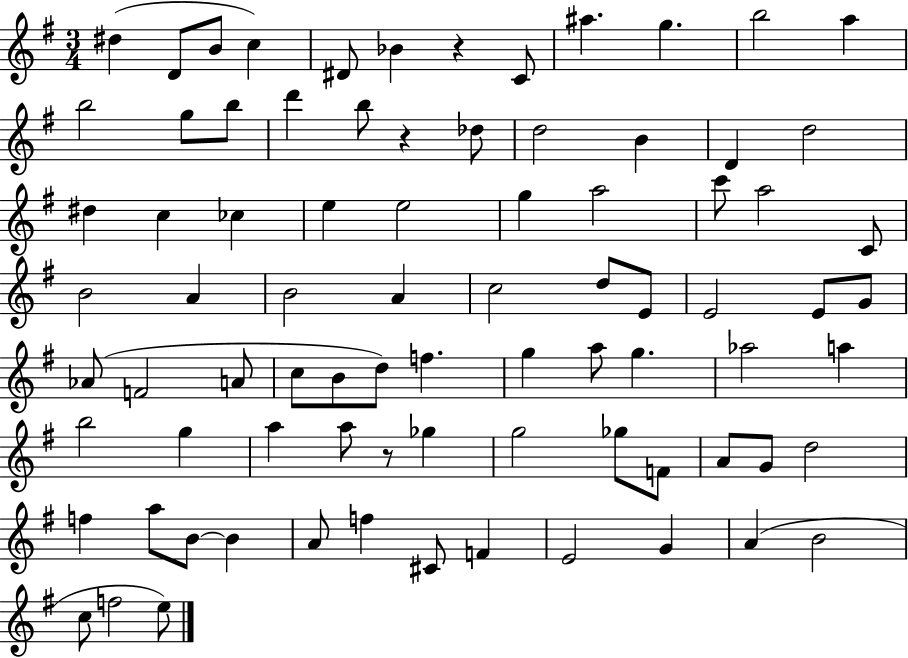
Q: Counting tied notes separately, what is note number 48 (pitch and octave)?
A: F5